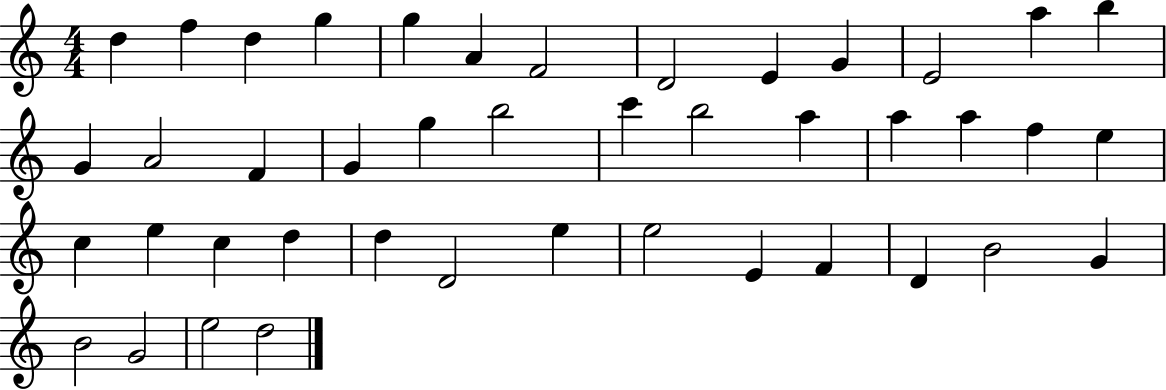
{
  \clef treble
  \numericTimeSignature
  \time 4/4
  \key c \major
  d''4 f''4 d''4 g''4 | g''4 a'4 f'2 | d'2 e'4 g'4 | e'2 a''4 b''4 | \break g'4 a'2 f'4 | g'4 g''4 b''2 | c'''4 b''2 a''4 | a''4 a''4 f''4 e''4 | \break c''4 e''4 c''4 d''4 | d''4 d'2 e''4 | e''2 e'4 f'4 | d'4 b'2 g'4 | \break b'2 g'2 | e''2 d''2 | \bar "|."
}